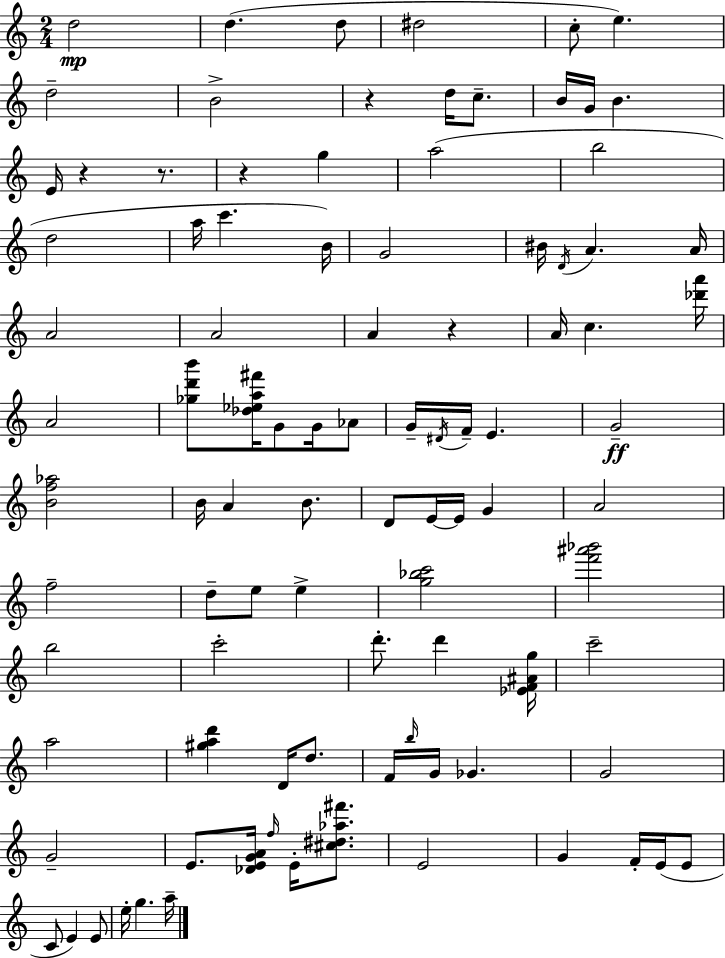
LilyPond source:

{
  \clef treble
  \numericTimeSignature
  \time 2/4
  \key a \minor
  d''2\mp | d''4.( d''8 | dis''2 | c''8-. e''4.) | \break d''2-- | b'2-> | r4 d''16 c''8.-- | b'16 g'16 b'4. | \break e'16 r4 r8. | r4 g''4 | a''2( | b''2 | \break d''2 | a''16 c'''4. b'16) | g'2 | bis'16 \acciaccatura { d'16 } a'4. a'16 | \break a'2 | a'2 | a'4 r4 | a'16 c''4. <des''' a'''>16 | \break a'2 | <ges'' d''' b'''>8 <des'' ees'' a'' fis'''>16 g'8 g'16 aes'8 | g'16-- \acciaccatura { dis'16 } f'16-- e'4. | g'2--\ff | \break <b' f'' aes''>2 | b'16 a'4 b'8. | d'8 e'16~ e'16 g'4 | a'2 | \break f''2-- | d''8-- e''8 e''4-> | <g'' bes'' c'''>2 | <f''' ais''' bes'''>2 | \break b''2 | c'''2-. | d'''8.-. d'''4 <ees' f' ais' g''>16 | c'''2-- | \break a''2 | <gis'' a'' d'''>4 d'16 d''8. | f'16 \grace { b''16 } g'16 ges'4. | g'2 | \break g'2-- | e'8. <des' e' g' a'>16 \grace { f''16 } e'16-. <cis'' dis'' aes'' fis'''>8. | e'2 | g'4 f'16-. e'16( e'8 | \break c'8 e'4) e'8 | e''16-. g''4. a''16-- | \bar "|."
}